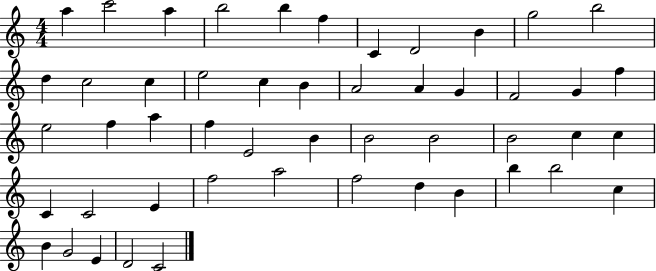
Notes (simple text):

A5/q C6/h A5/q B5/h B5/q F5/q C4/q D4/h B4/q G5/h B5/h D5/q C5/h C5/q E5/h C5/q B4/q A4/h A4/q G4/q F4/h G4/q F5/q E5/h F5/q A5/q F5/q E4/h B4/q B4/h B4/h B4/h C5/q C5/q C4/q C4/h E4/q F5/h A5/h F5/h D5/q B4/q B5/q B5/h C5/q B4/q G4/h E4/q D4/h C4/h